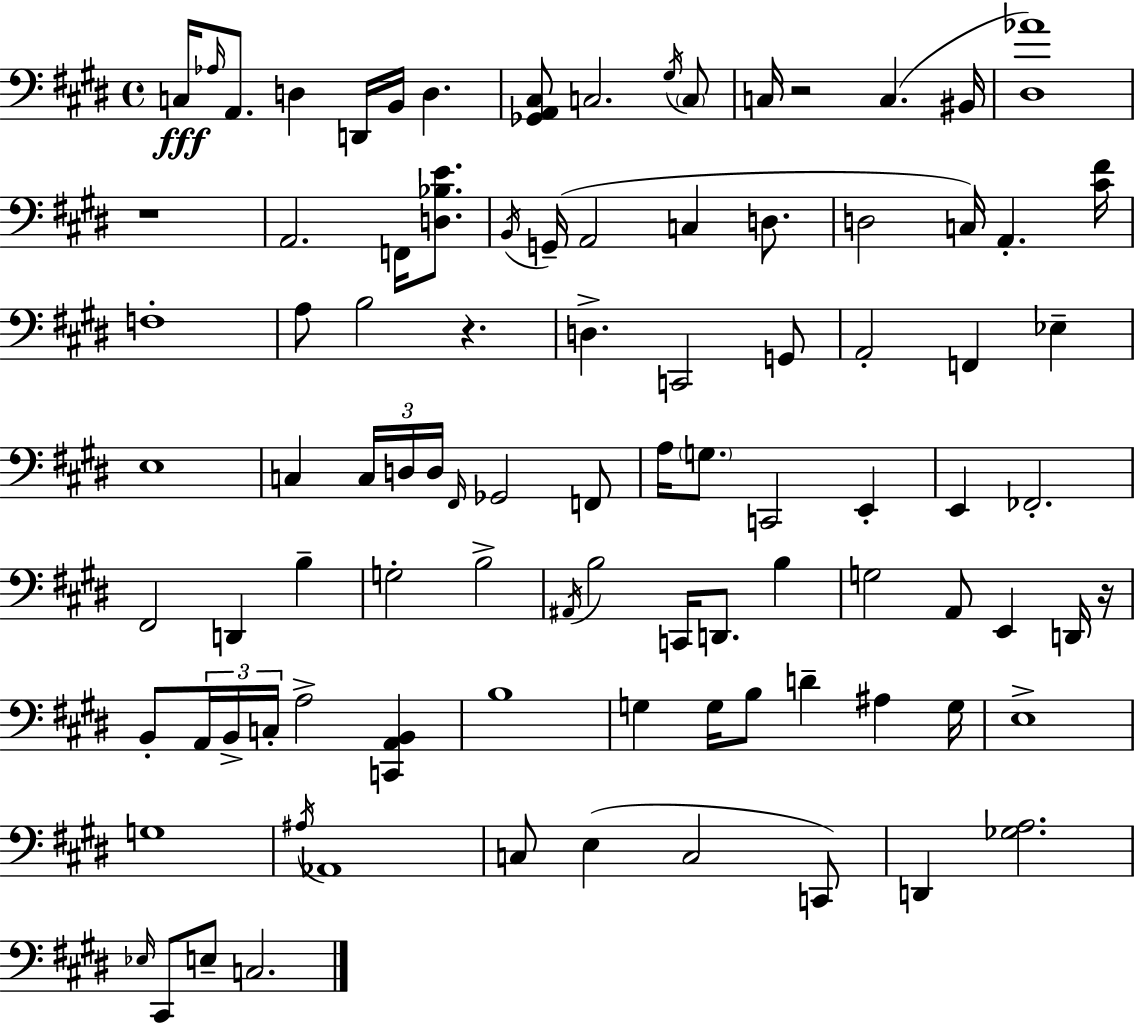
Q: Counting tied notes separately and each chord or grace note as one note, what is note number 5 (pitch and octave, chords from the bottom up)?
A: D2